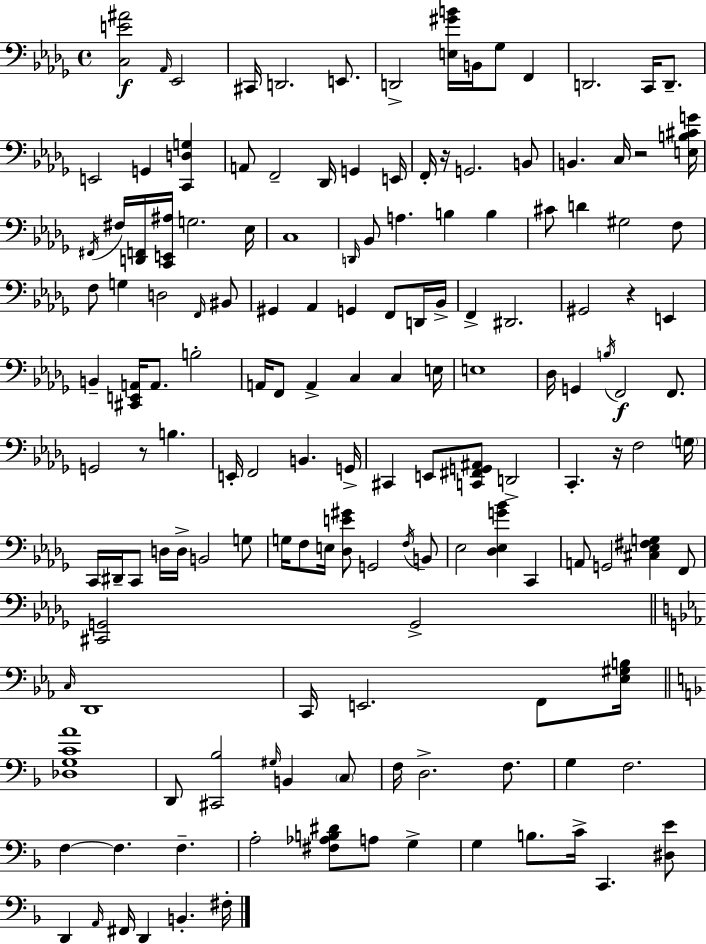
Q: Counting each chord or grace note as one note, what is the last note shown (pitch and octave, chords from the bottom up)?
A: F#3